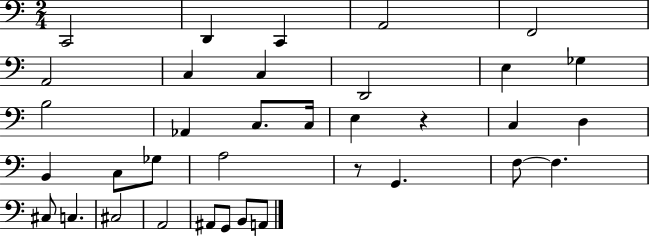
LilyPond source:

{
  \clef bass
  \numericTimeSignature
  \time 2/4
  \key c \major
  c,2 | d,4 c,4 | a,2 | f,2 | \break a,2 | c4 c4 | d,2 | e4 ges4 | \break b2 | aes,4 c8. c16 | e4 r4 | c4 d4 | \break b,4 c8 ges8 | a2 | r8 g,4. | f8~ f4. | \break cis8 c4. | cis2 | a,2 | ais,8 g,8 b,8 a,8 | \break \bar "|."
}